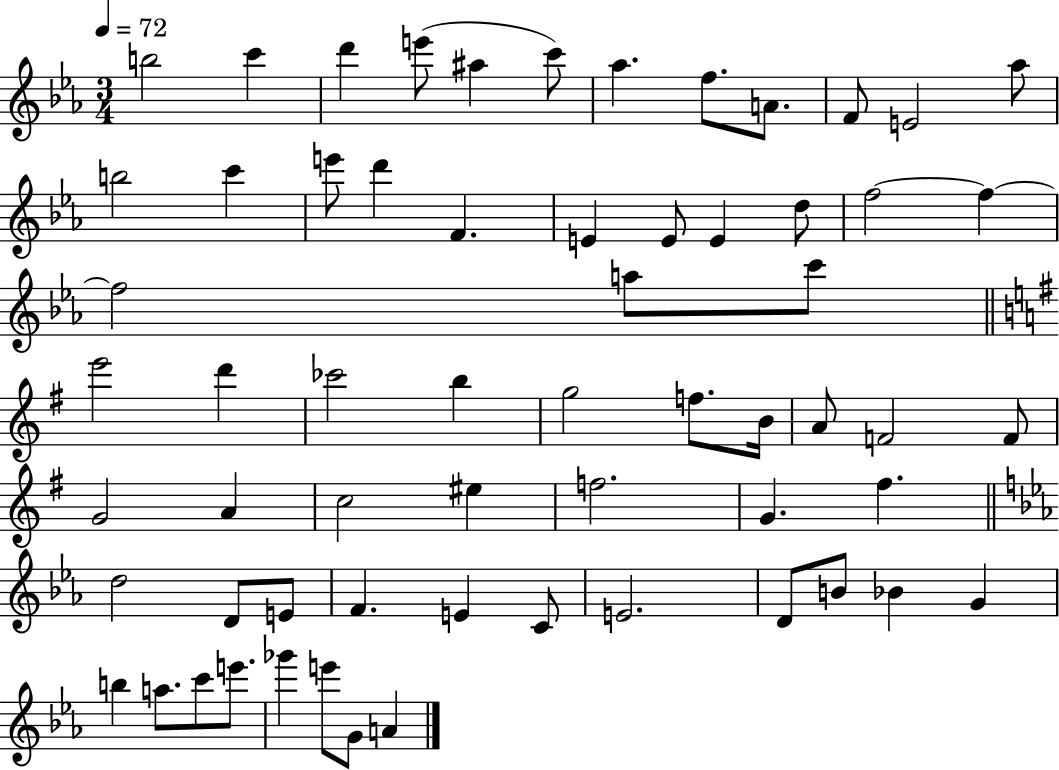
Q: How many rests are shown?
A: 0